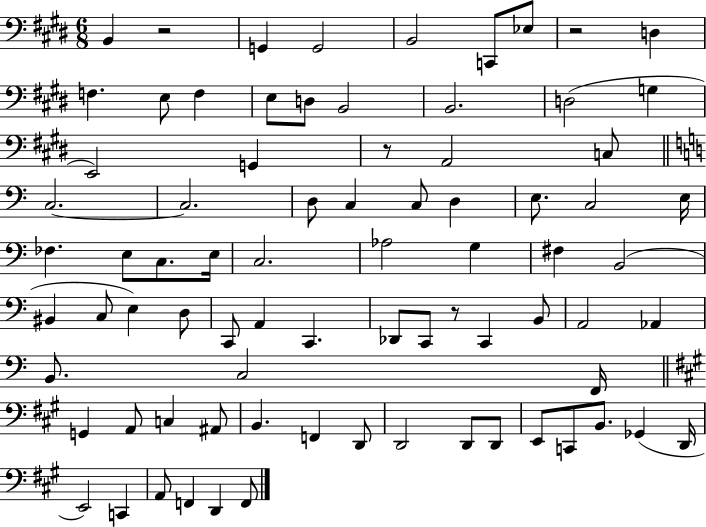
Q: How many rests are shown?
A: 4